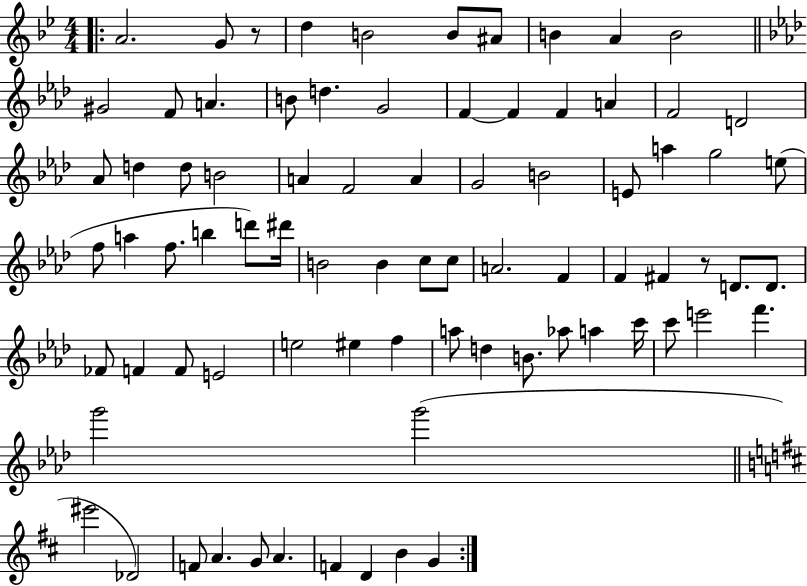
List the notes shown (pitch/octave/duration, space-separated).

A4/h. G4/e R/e D5/q B4/h B4/e A#4/e B4/q A4/q B4/h G#4/h F4/e A4/q. B4/e D5/q. G4/h F4/q F4/q F4/q A4/q F4/h D4/h Ab4/e D5/q D5/e B4/h A4/q F4/h A4/q G4/h B4/h E4/e A5/q G5/h E5/e F5/e A5/q F5/e. B5/q D6/e D#6/s B4/h B4/q C5/e C5/e A4/h. F4/q F4/q F#4/q R/e D4/e. D4/e. Fb4/e F4/q F4/e E4/h E5/h E#5/q F5/q A5/e D5/q B4/e. Ab5/e A5/q C6/s C6/e E6/h F6/q. G6/h G6/h E#6/h Db4/h F4/e A4/q. G4/e A4/q. F4/q D4/q B4/q G4/q